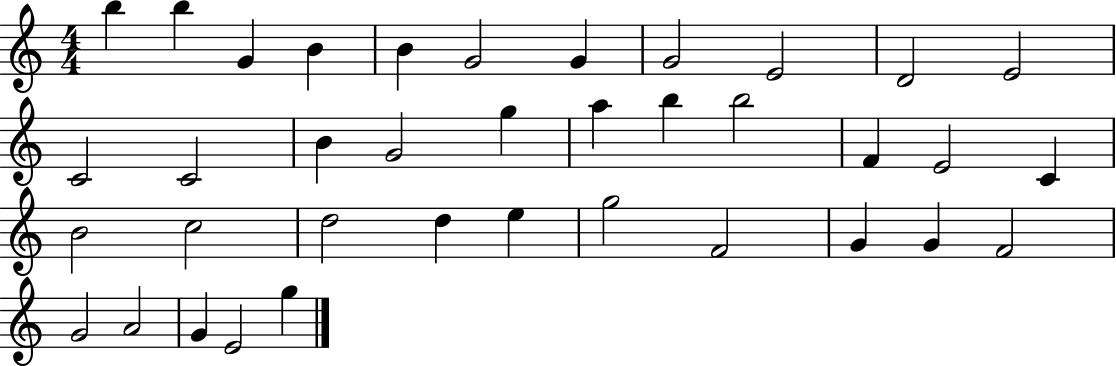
X:1
T:
M:4/4
L:1/8
K:C
b2 b2 G2 B2 | B2 G4 G2 | G4 E4 | D4 E4 |
C4 C4 | B2 G4 g2 | a2 b2 b4 | F2 E4 C2 |
B4 c4 | d4 d2 e2 | g4 F4 | G2 G2 F4 |
G4 A4 | G2 E4 g2 |]